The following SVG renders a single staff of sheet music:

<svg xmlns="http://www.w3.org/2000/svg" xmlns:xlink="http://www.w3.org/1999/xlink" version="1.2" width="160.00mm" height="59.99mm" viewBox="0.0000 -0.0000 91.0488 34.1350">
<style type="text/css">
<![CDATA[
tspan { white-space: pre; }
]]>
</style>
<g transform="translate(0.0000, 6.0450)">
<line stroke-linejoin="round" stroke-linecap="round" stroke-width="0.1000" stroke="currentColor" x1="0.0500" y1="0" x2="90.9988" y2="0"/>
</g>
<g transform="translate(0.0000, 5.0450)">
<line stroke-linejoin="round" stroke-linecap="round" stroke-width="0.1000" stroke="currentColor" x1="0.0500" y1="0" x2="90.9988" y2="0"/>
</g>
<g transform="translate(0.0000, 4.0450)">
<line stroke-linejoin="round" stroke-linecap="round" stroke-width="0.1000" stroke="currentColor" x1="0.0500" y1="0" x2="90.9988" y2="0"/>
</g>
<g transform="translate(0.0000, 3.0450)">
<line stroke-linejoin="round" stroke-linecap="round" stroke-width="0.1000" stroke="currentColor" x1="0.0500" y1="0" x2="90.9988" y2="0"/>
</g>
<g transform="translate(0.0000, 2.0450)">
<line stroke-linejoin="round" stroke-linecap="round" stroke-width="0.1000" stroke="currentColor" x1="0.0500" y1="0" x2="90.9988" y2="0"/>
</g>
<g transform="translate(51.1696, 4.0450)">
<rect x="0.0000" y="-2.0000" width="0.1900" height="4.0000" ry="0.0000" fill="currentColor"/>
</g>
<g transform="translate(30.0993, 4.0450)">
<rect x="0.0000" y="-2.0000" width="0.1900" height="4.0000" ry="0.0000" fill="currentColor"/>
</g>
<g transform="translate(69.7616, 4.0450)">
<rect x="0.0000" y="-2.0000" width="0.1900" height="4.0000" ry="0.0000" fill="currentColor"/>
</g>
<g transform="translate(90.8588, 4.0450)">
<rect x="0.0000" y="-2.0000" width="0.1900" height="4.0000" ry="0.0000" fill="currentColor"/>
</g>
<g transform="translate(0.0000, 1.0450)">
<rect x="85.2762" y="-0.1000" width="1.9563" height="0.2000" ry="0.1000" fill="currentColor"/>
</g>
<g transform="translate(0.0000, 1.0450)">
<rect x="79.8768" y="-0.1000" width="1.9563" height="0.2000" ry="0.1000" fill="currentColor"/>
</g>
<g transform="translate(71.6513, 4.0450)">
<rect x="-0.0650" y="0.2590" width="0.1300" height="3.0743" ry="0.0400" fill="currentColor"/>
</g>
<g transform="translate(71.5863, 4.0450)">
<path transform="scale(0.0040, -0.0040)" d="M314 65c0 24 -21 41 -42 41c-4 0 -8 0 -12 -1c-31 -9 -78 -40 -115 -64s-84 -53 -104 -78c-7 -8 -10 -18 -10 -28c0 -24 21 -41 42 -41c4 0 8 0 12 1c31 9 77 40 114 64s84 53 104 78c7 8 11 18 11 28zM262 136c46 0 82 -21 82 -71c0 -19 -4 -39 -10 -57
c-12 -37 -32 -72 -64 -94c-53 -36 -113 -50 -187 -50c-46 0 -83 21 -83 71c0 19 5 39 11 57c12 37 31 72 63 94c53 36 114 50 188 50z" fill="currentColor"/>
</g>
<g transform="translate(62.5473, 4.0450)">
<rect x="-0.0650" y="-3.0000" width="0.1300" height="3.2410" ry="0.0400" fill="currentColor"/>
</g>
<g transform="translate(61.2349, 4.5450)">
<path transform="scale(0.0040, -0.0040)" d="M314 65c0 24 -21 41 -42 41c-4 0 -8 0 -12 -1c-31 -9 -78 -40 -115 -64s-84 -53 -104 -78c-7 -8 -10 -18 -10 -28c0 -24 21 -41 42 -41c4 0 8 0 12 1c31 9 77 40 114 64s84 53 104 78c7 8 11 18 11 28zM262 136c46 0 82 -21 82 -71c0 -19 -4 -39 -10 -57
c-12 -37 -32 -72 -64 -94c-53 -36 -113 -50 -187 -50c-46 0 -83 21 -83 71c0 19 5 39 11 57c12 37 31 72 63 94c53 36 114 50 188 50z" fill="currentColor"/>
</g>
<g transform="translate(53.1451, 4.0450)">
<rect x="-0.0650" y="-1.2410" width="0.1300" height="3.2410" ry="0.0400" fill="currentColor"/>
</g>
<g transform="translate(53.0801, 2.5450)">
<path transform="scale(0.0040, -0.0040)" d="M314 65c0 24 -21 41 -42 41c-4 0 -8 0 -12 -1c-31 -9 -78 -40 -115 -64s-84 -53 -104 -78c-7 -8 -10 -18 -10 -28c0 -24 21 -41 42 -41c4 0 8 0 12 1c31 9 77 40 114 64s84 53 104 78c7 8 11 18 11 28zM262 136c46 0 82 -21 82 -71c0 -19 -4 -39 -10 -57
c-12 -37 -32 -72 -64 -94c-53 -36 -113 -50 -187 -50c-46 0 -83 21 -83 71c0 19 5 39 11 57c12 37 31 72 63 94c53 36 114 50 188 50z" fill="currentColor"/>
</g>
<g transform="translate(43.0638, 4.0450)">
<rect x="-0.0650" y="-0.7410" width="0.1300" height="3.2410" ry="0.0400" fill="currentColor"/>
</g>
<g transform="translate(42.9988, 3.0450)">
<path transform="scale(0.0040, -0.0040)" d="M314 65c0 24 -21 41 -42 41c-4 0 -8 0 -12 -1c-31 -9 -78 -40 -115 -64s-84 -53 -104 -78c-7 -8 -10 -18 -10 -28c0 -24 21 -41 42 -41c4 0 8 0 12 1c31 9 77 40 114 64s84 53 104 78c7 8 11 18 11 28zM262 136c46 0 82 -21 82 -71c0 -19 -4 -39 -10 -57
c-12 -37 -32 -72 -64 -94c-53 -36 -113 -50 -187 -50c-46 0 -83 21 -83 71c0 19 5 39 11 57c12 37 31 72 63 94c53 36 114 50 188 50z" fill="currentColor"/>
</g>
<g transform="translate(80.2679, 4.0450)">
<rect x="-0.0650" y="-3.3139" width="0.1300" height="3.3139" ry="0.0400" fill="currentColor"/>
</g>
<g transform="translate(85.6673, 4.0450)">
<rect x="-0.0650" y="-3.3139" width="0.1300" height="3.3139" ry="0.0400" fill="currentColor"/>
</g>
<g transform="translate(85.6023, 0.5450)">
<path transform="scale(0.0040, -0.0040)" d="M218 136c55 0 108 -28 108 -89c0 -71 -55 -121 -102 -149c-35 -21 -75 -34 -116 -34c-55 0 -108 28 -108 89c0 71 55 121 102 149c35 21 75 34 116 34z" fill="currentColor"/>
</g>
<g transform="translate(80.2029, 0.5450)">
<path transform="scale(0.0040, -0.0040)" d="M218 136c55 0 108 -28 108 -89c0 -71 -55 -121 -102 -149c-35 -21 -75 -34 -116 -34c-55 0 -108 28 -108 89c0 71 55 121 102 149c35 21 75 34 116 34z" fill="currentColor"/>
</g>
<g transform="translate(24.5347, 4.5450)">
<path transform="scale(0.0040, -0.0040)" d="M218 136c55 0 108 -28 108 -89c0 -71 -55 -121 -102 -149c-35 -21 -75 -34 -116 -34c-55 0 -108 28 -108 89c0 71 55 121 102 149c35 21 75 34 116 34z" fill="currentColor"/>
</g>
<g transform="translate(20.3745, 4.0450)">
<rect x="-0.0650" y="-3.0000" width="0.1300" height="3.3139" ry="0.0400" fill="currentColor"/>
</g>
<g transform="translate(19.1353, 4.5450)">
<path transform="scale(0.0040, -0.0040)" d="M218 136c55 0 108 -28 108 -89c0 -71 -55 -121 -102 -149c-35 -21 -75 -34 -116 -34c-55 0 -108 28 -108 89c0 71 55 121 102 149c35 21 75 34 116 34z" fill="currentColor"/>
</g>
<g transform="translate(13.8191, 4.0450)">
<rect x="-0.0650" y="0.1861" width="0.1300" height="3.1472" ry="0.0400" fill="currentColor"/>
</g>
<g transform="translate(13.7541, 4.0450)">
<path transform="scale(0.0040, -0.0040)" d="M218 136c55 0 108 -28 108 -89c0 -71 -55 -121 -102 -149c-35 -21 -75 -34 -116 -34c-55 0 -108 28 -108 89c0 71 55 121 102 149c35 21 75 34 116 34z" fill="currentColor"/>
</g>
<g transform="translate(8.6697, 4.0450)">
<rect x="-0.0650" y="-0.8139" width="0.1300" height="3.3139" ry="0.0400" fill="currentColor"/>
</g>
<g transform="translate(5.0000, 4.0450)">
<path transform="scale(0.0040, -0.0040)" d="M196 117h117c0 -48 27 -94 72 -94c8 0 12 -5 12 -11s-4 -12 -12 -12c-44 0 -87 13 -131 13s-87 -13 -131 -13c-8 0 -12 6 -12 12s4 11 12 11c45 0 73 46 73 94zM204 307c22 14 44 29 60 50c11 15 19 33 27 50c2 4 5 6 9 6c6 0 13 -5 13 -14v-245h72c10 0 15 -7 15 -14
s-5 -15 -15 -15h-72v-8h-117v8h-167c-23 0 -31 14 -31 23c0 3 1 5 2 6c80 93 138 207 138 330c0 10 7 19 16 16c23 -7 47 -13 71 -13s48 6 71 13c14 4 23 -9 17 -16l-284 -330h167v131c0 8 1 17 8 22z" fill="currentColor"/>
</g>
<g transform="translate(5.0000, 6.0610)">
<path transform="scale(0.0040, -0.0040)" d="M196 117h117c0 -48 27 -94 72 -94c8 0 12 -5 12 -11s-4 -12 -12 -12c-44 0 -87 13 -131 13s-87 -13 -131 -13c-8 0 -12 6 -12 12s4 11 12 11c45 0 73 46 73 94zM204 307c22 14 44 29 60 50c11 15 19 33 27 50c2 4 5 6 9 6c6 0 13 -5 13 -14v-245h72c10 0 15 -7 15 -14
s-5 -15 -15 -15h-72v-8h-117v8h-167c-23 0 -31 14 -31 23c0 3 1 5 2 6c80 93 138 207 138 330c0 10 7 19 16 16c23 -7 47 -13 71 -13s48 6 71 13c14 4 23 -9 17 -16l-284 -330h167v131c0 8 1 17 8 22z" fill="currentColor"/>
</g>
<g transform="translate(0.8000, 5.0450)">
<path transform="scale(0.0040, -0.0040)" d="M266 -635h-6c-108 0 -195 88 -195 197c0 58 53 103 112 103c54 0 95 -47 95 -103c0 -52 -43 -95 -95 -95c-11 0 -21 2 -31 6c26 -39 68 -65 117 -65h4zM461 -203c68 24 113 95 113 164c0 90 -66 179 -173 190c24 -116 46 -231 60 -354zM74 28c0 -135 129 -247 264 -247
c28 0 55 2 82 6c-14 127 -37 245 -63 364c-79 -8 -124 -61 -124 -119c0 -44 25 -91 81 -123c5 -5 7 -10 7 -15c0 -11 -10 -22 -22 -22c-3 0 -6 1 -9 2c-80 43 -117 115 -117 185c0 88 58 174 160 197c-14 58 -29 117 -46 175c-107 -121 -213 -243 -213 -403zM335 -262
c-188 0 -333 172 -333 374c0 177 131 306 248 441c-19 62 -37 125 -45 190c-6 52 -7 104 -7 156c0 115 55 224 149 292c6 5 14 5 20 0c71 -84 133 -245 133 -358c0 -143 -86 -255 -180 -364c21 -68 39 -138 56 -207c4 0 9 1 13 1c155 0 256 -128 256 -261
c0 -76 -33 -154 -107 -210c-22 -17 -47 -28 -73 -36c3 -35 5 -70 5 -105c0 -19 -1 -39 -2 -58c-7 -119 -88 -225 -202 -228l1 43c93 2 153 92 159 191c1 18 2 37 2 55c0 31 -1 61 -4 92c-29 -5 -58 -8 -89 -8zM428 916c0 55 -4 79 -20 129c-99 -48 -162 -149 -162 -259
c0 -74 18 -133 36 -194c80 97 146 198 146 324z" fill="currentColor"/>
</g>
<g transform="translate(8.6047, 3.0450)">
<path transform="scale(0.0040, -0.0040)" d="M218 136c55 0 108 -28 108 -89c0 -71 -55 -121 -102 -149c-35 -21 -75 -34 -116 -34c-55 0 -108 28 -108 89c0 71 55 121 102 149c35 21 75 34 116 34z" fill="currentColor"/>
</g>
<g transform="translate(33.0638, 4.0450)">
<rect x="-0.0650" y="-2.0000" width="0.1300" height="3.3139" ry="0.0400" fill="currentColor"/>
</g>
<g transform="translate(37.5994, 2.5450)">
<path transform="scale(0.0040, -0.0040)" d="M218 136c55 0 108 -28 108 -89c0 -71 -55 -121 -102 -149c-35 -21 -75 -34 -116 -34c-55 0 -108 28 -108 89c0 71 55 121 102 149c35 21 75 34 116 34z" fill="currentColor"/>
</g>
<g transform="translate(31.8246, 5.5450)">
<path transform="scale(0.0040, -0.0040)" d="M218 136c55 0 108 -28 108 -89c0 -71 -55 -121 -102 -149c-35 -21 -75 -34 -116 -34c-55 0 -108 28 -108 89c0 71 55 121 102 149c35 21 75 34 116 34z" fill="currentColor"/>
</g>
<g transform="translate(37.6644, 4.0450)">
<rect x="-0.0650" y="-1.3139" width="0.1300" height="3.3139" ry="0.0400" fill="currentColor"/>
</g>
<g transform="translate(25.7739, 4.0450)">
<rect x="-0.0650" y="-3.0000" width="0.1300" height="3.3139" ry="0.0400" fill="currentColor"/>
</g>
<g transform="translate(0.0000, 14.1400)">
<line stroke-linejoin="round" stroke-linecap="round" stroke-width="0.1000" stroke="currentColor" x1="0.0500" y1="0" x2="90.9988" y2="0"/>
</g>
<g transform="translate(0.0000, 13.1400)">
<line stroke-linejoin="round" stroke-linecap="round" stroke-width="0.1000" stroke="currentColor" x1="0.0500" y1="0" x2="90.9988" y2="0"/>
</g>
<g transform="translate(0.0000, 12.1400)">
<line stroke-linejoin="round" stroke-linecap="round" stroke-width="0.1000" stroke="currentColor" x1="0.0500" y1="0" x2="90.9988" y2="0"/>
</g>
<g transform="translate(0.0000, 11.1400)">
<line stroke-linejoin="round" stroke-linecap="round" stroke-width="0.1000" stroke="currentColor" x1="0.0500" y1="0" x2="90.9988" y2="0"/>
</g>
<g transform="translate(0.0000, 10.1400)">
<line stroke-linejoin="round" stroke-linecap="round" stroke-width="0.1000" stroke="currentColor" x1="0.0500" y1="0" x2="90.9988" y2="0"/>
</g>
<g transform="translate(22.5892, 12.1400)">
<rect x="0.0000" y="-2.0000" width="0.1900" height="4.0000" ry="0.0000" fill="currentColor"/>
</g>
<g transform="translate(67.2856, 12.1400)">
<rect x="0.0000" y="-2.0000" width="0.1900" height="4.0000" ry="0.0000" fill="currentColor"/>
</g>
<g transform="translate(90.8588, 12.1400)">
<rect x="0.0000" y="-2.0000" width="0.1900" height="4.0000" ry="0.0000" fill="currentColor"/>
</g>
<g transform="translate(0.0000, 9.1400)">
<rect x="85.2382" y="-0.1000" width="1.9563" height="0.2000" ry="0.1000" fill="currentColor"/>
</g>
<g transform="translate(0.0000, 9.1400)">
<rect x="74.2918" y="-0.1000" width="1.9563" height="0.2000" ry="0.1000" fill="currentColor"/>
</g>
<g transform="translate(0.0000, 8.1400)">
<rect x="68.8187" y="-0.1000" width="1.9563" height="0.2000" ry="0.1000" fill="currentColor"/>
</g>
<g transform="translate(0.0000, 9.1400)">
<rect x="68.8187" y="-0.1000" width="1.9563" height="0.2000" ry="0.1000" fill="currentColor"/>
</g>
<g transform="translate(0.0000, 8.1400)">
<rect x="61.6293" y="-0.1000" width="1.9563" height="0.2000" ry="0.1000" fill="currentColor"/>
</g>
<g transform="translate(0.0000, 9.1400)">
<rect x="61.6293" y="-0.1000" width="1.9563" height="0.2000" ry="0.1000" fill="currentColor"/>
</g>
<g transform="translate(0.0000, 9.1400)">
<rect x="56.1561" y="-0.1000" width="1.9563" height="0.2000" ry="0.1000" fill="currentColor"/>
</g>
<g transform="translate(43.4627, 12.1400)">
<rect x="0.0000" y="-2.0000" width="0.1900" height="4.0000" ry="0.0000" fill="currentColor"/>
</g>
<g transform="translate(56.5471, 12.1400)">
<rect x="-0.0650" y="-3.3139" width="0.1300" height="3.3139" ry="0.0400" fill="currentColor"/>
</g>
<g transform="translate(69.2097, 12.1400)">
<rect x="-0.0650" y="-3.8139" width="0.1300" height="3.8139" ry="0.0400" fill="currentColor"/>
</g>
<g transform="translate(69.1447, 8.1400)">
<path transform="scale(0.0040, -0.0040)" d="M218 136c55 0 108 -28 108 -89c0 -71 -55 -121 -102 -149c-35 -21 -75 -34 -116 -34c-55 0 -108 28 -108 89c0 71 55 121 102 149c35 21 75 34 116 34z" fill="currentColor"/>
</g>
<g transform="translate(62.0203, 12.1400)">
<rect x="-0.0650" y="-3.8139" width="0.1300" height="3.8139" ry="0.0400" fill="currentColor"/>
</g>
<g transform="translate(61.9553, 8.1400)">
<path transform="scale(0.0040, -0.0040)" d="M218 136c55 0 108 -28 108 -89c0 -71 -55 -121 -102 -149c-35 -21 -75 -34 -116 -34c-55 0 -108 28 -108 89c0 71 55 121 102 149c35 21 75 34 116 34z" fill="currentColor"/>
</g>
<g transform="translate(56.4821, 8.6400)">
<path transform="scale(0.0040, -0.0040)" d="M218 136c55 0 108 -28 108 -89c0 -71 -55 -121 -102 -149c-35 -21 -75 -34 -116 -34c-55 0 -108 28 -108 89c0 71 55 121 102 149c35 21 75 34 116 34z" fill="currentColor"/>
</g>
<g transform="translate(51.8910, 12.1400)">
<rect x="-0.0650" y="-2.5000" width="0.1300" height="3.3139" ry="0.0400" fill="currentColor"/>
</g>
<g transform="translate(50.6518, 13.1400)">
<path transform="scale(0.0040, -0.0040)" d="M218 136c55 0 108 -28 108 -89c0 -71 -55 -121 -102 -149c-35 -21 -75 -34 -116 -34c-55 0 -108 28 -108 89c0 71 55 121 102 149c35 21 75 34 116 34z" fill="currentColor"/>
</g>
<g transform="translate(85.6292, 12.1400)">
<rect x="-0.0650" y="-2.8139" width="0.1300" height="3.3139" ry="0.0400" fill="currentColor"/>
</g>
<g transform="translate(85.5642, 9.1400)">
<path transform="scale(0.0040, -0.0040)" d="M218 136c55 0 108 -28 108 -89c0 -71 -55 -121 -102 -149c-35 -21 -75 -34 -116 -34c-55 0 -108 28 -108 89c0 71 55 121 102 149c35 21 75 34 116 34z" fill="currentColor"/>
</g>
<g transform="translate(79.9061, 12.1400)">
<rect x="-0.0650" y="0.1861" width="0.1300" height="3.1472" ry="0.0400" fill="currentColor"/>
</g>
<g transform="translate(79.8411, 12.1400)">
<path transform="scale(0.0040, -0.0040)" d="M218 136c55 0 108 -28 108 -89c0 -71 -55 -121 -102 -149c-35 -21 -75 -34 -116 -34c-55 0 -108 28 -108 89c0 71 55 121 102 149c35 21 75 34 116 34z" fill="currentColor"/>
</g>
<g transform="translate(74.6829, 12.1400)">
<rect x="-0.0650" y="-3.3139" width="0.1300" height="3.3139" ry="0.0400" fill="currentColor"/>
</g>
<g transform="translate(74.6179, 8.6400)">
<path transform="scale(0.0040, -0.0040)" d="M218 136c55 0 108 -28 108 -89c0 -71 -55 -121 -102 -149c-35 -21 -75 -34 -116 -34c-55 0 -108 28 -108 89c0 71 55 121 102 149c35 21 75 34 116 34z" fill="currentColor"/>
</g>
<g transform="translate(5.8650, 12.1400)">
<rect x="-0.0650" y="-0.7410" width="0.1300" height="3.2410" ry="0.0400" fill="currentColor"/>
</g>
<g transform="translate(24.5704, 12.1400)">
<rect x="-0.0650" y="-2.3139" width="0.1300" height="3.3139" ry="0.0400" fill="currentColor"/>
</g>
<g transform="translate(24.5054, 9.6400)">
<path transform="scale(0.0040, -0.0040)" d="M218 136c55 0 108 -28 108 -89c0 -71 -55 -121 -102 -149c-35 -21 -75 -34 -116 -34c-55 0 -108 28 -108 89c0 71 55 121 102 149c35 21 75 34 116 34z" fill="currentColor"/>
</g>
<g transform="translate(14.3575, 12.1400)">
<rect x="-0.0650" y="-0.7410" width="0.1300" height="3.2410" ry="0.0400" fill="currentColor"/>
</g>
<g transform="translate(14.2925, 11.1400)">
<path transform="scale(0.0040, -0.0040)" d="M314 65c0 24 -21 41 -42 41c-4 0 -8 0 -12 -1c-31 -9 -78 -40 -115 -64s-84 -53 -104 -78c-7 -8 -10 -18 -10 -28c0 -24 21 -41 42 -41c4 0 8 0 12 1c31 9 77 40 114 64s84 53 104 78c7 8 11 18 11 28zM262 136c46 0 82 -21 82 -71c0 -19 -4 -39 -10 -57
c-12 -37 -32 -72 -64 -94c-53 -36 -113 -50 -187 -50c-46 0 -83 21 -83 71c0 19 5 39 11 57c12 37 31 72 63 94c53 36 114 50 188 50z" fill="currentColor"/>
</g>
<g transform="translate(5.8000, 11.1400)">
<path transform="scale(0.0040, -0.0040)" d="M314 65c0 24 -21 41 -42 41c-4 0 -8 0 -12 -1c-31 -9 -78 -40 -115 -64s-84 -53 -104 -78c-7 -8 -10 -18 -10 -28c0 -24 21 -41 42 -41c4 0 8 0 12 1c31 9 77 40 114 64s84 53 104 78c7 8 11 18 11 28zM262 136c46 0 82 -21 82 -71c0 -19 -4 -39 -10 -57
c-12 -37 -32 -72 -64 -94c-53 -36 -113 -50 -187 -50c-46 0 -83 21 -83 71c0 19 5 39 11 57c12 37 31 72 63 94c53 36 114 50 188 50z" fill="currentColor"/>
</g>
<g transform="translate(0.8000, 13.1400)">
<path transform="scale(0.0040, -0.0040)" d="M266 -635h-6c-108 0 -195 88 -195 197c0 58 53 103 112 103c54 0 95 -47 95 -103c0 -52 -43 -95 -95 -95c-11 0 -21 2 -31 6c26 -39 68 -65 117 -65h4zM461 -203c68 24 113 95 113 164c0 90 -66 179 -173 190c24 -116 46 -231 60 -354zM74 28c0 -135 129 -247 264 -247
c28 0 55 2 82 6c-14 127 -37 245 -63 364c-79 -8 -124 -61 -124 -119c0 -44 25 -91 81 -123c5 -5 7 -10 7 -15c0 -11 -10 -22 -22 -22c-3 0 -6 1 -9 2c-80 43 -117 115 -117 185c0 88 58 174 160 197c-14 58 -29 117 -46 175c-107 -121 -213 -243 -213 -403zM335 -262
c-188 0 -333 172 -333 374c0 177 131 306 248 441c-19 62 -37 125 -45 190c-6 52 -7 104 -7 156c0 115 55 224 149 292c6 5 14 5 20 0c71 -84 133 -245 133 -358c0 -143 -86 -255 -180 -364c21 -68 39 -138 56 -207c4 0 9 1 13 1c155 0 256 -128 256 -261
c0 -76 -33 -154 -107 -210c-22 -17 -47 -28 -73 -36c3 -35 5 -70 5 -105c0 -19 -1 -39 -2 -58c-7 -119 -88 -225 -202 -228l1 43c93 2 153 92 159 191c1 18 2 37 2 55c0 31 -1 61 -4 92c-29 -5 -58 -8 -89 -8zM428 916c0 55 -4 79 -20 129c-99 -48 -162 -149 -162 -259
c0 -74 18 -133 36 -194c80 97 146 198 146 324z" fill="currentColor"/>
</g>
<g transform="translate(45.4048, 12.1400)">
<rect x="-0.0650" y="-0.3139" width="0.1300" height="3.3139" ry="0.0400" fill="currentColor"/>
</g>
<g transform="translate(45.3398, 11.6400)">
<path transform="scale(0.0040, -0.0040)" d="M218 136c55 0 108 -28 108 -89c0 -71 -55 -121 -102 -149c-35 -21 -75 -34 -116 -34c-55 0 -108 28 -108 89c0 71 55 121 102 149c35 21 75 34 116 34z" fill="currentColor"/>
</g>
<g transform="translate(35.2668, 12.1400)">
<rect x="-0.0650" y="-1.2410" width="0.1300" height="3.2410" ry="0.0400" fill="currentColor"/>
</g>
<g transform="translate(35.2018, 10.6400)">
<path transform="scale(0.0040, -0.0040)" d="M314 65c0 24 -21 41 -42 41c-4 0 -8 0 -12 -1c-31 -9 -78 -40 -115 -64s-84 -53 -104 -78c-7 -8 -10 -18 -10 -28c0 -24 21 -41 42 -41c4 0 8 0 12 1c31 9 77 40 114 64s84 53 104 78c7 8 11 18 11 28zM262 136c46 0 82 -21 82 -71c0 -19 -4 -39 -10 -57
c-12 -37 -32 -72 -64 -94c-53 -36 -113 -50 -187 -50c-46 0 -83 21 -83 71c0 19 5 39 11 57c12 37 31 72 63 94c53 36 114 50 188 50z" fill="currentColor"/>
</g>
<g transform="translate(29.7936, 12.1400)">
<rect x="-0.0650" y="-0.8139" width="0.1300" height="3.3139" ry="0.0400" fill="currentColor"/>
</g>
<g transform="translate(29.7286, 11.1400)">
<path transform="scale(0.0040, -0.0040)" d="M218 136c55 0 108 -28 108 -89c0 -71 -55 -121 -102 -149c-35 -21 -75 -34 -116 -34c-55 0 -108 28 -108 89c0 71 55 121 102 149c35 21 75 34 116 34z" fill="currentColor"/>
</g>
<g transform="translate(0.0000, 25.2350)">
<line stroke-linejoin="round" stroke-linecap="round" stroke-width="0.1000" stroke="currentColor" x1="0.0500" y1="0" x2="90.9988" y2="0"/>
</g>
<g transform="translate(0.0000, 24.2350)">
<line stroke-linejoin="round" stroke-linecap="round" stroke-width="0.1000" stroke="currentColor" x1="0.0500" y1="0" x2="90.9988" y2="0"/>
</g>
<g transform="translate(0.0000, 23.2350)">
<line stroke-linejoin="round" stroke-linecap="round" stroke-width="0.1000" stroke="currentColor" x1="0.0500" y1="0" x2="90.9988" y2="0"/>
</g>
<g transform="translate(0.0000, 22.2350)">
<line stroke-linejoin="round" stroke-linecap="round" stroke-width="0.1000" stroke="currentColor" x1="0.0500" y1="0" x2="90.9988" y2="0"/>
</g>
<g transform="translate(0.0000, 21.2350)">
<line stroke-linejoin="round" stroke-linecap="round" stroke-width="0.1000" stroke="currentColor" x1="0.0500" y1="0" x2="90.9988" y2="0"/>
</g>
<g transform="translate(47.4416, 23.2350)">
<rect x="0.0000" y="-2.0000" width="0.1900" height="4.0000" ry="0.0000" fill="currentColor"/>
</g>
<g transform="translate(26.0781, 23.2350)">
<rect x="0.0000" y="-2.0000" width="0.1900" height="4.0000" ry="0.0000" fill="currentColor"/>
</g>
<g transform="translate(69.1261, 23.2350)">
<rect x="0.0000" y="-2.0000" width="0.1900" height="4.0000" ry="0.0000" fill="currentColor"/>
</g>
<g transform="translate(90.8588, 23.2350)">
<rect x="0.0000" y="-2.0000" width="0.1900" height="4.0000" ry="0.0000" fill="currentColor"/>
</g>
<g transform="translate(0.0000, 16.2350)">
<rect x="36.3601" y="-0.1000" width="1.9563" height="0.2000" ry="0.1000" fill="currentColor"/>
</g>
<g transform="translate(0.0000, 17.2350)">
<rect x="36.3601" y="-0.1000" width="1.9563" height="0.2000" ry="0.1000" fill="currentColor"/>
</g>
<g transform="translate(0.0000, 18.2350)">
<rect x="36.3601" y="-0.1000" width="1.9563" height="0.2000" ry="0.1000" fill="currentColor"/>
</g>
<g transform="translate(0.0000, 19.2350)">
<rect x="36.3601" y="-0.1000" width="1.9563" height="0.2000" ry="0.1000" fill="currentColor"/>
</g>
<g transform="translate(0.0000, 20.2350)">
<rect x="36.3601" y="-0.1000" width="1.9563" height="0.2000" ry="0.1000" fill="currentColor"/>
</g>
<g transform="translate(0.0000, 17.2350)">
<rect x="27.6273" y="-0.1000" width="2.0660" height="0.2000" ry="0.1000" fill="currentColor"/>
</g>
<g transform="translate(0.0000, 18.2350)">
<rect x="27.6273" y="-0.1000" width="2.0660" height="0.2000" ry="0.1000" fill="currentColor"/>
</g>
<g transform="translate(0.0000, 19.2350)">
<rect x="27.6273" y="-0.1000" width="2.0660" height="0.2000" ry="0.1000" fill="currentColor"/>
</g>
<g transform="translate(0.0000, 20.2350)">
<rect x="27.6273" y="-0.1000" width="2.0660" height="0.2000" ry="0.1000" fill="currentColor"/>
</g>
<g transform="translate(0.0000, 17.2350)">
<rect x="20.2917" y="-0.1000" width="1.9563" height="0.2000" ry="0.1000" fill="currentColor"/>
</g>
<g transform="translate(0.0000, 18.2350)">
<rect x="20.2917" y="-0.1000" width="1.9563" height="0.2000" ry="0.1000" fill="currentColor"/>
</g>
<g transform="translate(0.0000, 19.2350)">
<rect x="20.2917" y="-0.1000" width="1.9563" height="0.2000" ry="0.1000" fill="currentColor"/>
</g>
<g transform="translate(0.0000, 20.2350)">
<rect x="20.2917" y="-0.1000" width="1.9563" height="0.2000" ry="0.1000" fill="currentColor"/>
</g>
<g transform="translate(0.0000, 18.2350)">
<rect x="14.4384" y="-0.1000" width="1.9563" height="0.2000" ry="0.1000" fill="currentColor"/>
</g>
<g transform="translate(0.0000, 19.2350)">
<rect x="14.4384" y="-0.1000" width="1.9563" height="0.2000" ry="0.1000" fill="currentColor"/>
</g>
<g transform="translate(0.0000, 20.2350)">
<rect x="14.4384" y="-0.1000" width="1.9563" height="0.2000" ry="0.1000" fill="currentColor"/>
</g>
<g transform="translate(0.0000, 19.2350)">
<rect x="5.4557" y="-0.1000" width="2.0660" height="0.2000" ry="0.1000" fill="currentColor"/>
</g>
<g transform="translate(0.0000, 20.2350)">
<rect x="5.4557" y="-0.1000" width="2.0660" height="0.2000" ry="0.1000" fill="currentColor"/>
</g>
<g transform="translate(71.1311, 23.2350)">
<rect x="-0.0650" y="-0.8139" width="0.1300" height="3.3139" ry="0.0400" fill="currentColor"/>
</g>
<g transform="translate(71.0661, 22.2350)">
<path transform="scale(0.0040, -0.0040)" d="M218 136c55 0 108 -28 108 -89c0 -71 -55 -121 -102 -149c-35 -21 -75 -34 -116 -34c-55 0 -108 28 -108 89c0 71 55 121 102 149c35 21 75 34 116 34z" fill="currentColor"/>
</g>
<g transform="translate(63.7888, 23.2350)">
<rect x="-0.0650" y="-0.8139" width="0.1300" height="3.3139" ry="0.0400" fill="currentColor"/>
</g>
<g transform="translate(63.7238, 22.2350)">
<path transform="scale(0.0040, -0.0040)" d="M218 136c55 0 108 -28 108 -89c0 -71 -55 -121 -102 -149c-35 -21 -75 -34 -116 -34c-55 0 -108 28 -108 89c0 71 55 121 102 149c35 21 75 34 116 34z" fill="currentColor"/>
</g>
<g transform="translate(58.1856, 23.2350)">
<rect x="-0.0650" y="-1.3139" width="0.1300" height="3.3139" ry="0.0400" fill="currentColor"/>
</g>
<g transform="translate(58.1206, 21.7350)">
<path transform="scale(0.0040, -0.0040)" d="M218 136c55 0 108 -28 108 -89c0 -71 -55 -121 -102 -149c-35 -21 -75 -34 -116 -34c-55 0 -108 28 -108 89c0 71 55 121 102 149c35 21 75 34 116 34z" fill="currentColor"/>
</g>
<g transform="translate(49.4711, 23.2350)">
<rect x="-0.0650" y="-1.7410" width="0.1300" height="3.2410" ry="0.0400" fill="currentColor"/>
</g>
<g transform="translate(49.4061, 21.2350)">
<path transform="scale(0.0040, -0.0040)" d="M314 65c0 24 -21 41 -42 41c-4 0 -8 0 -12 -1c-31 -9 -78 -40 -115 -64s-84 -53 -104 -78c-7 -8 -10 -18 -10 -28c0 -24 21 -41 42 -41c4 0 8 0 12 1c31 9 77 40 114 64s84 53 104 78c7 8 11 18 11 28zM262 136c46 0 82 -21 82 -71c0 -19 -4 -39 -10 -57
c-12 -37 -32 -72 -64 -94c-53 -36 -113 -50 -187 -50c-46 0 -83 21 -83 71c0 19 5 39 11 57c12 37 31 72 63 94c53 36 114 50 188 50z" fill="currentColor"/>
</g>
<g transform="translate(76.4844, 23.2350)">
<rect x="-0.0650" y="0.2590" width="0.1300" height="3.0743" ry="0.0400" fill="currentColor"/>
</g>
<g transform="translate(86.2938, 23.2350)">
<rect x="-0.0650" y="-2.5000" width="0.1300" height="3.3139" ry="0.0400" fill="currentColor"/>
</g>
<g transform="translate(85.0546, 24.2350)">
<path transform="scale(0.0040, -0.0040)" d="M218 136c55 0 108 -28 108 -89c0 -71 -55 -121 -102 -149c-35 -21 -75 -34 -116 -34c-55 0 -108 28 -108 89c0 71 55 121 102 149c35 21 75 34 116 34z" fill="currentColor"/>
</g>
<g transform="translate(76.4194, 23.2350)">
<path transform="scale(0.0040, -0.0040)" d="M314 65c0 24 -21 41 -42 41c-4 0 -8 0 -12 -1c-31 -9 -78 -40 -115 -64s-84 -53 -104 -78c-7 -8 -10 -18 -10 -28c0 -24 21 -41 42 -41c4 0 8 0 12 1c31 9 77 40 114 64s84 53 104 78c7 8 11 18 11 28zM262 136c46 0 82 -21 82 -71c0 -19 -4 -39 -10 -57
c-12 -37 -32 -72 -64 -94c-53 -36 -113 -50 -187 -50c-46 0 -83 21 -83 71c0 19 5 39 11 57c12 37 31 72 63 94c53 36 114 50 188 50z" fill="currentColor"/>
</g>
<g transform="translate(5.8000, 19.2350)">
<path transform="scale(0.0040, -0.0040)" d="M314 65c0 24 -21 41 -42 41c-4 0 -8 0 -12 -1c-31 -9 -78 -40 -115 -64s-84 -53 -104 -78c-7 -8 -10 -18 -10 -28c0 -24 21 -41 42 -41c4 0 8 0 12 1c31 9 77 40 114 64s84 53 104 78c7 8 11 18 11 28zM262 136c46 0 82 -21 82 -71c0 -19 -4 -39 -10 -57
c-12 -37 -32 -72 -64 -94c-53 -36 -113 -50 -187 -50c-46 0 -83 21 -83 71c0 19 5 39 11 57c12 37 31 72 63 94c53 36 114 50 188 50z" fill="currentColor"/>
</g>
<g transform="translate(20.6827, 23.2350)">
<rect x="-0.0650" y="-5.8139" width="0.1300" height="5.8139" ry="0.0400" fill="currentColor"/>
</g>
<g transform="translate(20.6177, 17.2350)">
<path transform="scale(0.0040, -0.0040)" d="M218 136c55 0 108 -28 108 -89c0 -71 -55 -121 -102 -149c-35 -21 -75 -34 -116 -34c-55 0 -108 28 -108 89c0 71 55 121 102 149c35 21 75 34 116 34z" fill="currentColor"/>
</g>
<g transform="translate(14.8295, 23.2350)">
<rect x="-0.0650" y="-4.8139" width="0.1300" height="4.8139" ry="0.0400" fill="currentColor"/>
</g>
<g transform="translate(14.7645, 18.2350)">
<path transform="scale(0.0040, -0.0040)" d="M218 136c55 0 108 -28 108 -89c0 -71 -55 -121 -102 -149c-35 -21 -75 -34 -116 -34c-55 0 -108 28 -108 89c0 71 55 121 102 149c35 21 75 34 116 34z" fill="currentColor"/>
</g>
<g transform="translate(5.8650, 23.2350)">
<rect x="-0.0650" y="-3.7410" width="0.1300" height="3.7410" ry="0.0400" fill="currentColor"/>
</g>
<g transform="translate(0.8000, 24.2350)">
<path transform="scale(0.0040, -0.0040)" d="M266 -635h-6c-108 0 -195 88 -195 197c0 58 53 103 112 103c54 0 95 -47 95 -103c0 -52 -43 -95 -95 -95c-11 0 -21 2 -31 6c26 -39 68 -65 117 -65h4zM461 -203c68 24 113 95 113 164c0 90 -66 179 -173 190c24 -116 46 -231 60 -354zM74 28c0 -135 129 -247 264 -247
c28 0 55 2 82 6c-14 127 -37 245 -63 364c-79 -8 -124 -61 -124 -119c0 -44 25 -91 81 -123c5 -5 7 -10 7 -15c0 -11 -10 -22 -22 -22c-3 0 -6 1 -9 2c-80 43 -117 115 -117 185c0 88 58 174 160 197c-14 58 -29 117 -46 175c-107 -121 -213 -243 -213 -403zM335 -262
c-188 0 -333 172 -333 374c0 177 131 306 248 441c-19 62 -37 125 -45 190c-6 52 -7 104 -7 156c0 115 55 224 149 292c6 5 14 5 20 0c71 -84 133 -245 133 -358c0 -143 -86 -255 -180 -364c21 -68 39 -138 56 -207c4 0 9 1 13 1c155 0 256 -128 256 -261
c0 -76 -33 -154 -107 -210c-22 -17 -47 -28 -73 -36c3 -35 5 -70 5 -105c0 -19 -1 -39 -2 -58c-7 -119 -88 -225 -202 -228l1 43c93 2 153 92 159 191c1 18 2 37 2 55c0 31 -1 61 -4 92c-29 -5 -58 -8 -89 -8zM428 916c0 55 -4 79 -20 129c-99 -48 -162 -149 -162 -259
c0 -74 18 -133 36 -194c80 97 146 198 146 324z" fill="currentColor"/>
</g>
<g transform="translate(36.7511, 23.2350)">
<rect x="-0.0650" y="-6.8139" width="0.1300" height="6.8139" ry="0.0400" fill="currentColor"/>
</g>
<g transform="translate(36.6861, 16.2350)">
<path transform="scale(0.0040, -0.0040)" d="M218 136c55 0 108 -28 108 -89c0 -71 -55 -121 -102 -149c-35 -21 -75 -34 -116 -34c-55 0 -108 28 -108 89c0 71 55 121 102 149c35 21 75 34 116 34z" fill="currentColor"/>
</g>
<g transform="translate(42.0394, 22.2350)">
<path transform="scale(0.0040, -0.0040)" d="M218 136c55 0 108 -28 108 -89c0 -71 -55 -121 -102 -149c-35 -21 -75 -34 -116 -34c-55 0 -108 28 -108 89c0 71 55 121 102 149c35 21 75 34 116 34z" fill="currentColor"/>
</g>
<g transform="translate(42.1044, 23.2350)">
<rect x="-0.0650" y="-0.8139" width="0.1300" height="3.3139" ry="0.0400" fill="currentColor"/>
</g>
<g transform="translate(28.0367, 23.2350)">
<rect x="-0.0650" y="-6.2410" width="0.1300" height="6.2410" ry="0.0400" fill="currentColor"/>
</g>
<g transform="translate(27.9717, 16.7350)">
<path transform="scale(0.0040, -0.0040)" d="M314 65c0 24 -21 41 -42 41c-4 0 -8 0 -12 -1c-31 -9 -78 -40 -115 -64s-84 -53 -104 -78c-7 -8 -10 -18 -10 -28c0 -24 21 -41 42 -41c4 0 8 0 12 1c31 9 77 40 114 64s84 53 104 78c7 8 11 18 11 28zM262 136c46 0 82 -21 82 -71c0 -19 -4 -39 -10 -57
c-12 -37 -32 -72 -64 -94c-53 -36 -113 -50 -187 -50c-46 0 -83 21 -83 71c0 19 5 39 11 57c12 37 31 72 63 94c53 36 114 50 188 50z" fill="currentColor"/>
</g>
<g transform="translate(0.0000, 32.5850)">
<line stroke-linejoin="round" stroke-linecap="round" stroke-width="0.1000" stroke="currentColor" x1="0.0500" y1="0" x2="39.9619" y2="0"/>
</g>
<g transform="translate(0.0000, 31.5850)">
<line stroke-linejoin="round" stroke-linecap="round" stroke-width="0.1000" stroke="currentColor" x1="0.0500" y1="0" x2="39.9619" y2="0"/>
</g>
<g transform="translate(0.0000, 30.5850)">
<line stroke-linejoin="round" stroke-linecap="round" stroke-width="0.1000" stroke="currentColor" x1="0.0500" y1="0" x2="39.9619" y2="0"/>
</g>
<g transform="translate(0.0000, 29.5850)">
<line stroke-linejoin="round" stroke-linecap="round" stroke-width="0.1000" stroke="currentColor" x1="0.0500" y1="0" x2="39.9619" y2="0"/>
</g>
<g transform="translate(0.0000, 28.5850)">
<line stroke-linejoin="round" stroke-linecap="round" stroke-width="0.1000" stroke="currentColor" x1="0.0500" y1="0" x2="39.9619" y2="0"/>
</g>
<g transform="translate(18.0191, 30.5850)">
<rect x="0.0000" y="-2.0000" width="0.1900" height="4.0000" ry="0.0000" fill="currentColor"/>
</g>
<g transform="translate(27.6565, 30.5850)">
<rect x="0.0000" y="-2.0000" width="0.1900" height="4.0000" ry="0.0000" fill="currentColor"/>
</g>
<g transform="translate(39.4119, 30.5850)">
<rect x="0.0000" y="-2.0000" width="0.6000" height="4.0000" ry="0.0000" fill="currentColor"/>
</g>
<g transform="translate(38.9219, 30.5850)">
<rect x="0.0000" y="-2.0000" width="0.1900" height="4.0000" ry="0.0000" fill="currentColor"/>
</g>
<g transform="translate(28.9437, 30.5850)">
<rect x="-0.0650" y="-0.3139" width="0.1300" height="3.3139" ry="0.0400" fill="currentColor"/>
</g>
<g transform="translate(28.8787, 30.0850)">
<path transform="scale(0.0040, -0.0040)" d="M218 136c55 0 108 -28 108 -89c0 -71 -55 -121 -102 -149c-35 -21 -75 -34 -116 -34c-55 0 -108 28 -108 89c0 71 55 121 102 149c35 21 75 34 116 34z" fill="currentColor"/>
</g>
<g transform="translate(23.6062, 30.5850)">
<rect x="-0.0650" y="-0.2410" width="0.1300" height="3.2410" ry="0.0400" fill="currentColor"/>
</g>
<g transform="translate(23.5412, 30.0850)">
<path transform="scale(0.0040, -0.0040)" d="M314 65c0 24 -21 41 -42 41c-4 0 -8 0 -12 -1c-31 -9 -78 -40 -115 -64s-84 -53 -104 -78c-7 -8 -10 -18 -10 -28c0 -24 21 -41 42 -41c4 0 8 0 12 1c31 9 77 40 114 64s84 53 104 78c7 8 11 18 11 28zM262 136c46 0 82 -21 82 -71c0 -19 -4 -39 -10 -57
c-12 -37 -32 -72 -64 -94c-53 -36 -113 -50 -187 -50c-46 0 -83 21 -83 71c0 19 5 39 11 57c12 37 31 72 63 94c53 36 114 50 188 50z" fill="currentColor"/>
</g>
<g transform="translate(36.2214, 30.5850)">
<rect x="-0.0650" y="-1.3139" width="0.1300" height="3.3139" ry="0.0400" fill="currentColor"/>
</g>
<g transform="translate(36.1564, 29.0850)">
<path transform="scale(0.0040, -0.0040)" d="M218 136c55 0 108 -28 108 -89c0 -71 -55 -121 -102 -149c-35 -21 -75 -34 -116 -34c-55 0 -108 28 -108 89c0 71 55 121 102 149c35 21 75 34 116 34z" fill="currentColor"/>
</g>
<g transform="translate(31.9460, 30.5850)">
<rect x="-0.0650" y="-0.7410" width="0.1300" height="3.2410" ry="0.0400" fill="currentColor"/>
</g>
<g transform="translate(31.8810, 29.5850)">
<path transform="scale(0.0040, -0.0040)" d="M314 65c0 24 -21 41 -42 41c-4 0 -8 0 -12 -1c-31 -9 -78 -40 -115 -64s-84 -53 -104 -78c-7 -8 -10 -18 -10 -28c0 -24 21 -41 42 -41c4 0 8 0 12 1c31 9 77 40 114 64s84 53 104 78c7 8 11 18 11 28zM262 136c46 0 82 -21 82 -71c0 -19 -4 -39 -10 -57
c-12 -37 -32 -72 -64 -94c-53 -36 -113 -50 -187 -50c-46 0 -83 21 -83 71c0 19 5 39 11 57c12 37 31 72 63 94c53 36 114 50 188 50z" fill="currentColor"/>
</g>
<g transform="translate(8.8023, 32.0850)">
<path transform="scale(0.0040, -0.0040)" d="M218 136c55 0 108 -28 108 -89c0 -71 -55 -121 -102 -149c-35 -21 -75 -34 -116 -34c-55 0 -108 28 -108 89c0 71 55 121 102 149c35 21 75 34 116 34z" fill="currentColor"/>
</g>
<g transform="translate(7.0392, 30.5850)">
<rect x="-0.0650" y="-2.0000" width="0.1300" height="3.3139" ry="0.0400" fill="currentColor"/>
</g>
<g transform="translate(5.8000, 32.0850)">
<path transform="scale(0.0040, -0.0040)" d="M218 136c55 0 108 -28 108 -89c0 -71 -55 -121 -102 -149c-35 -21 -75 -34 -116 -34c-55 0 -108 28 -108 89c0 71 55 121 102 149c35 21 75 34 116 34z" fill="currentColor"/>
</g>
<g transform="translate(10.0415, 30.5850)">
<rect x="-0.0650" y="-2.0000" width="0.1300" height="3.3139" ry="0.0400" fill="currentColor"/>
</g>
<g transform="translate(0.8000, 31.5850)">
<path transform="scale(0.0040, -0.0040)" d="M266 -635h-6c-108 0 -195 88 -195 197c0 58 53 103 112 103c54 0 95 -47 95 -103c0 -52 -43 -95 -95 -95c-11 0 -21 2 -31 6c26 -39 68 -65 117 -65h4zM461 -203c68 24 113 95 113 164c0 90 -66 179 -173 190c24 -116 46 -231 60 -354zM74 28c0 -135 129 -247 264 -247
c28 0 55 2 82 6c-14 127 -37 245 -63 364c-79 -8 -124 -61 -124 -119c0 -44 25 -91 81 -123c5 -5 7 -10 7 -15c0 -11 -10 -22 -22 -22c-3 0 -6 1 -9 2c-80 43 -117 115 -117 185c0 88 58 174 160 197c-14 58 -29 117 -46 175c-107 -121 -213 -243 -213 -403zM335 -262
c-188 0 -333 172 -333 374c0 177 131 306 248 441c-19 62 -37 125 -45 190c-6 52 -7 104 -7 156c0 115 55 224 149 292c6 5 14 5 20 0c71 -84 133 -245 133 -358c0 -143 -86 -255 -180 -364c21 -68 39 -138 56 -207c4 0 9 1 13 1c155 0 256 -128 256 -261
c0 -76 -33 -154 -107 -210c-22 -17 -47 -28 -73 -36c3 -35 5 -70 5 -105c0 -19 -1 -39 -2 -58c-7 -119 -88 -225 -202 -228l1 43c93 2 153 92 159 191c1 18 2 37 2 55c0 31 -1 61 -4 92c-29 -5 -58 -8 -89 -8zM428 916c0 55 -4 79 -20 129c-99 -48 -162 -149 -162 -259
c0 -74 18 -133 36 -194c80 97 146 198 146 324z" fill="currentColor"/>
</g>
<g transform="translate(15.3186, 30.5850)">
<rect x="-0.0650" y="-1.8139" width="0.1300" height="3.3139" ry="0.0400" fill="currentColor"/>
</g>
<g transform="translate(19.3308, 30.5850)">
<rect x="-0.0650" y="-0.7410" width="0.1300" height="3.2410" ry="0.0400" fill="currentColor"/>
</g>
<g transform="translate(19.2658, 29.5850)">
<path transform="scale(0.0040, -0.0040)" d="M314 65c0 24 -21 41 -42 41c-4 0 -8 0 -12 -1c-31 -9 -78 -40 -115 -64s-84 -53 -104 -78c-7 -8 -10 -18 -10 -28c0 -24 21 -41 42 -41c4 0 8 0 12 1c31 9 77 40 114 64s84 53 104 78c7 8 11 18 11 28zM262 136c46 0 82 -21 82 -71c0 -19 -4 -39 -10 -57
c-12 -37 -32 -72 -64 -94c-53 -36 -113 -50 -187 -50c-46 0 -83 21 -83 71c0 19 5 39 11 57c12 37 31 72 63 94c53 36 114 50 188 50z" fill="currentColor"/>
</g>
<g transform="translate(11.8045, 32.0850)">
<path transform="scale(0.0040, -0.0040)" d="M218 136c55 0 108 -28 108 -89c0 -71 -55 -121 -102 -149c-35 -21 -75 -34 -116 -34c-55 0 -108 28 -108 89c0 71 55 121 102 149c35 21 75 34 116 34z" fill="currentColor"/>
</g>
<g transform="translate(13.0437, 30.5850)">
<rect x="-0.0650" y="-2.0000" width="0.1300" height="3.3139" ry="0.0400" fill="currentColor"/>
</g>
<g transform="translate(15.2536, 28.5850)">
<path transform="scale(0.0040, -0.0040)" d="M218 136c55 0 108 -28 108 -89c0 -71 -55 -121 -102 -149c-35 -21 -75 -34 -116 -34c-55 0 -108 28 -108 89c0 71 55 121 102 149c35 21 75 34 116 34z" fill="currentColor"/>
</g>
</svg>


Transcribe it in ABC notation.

X:1
T:
M:4/4
L:1/8
K:C
d2 B2 A2 A2 | F2 e2 d4 | e4 A4 | B4 b2 b2 |
d4 d4 | g2 d2 e4 | c2 G2 b2 c'2 | c'2 b2 B2 a2 |
c'4 e'2 g'2 | a'4 b'2 d2 | f4 e2 d2 | d2 B4 G2 |
F2 F2 F2 f2 | d4 c4 | c2 d4 e2 |]